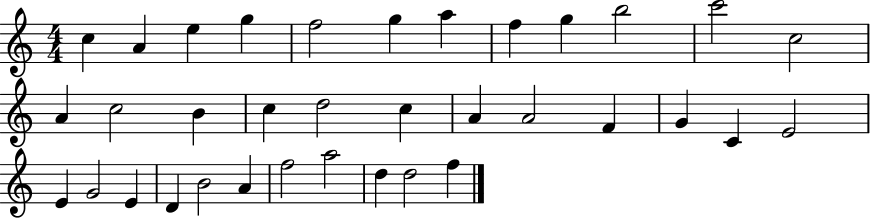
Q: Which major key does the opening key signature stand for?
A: C major